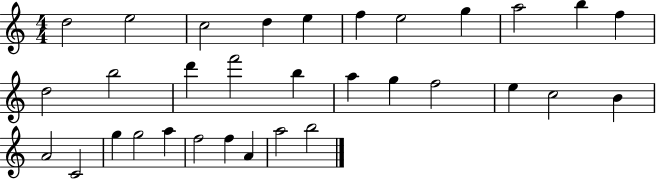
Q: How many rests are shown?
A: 0